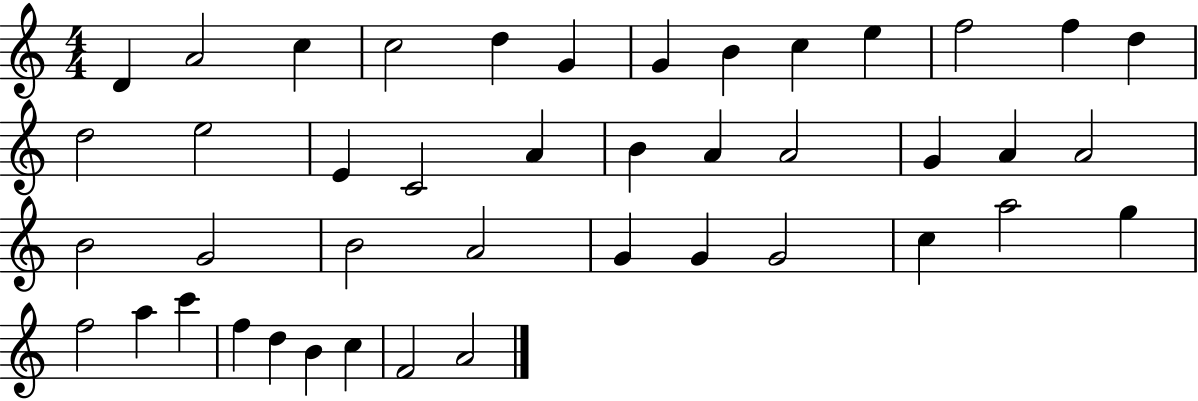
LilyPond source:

{
  \clef treble
  \numericTimeSignature
  \time 4/4
  \key c \major
  d'4 a'2 c''4 | c''2 d''4 g'4 | g'4 b'4 c''4 e''4 | f''2 f''4 d''4 | \break d''2 e''2 | e'4 c'2 a'4 | b'4 a'4 a'2 | g'4 a'4 a'2 | \break b'2 g'2 | b'2 a'2 | g'4 g'4 g'2 | c''4 a''2 g''4 | \break f''2 a''4 c'''4 | f''4 d''4 b'4 c''4 | f'2 a'2 | \bar "|."
}